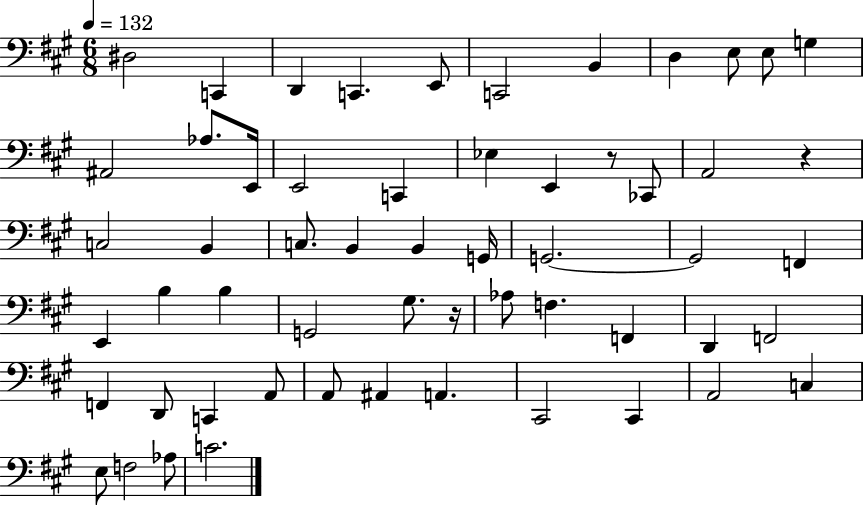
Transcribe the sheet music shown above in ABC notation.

X:1
T:
M:6/8
L:1/8
Q:1/4=132
K:A clef=bass
^D,4 =C,,2 | D,,2 =C,,3 E,, | =C,,4 B,,2 | D,2 E, E, =G,2 |
^A,,4 _A,3/2 E,,/2 | E,,4 =C,,2 | _E,2 =E,,2 z _C,, | A,,4 z2 |
=C,4 B,,2 | =C,3/2 B,,2 B,,2 =G,,/2 | =G,,6- | =G,,4 =F,,2 |
E,,2 B,2 B,2 | =G,,4 ^G,3/2 z/2 | _A, =F,3 =F,,2 | D,,2 =F,,4 |
=F,,2 D,, =C,,2 A,, | A,, ^A,,2 =A,,3 | C,,4 C,,2 | A,,4 =C,2 |
E, =F,4 _A, | =C6 |]